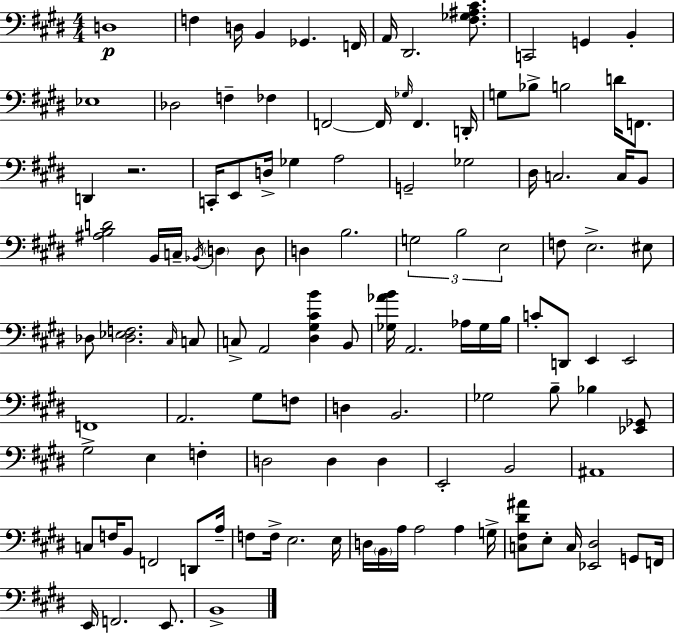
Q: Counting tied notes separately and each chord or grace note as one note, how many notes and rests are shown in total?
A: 115